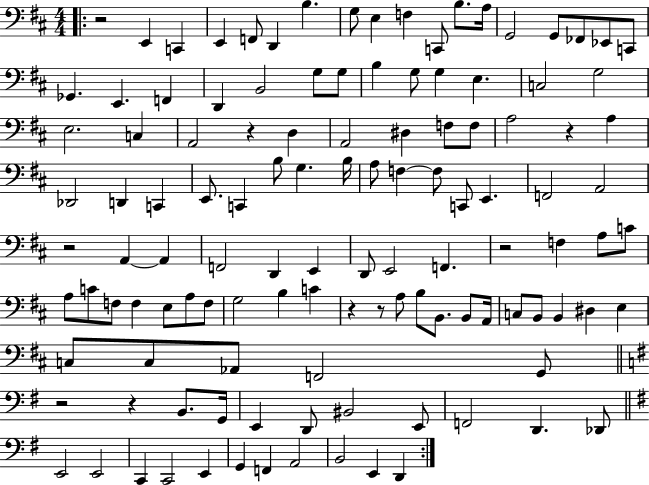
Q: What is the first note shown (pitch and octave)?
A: E2